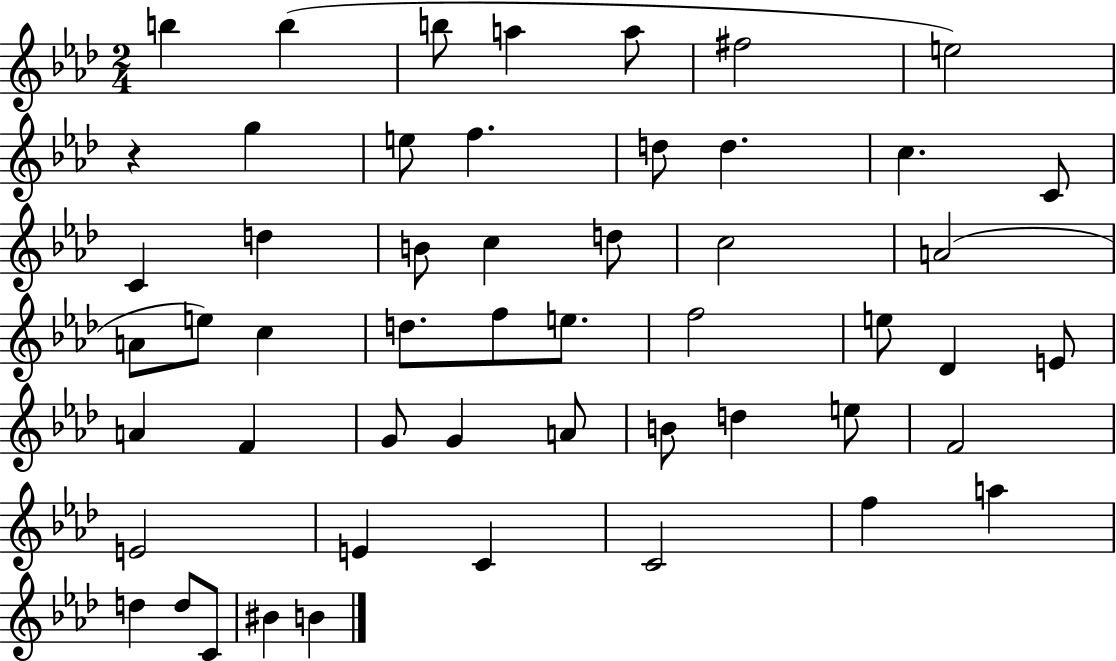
{
  \clef treble
  \numericTimeSignature
  \time 2/4
  \key aes \major
  b''4 b''4( | b''8 a''4 a''8 | fis''2 | e''2) | \break r4 g''4 | e''8 f''4. | d''8 d''4. | c''4. c'8 | \break c'4 d''4 | b'8 c''4 d''8 | c''2 | a'2( | \break a'8 e''8) c''4 | d''8. f''8 e''8. | f''2 | e''8 des'4 e'8 | \break a'4 f'4 | g'8 g'4 a'8 | b'8 d''4 e''8 | f'2 | \break e'2 | e'4 c'4 | c'2 | f''4 a''4 | \break d''4 d''8 c'8 | bis'4 b'4 | \bar "|."
}